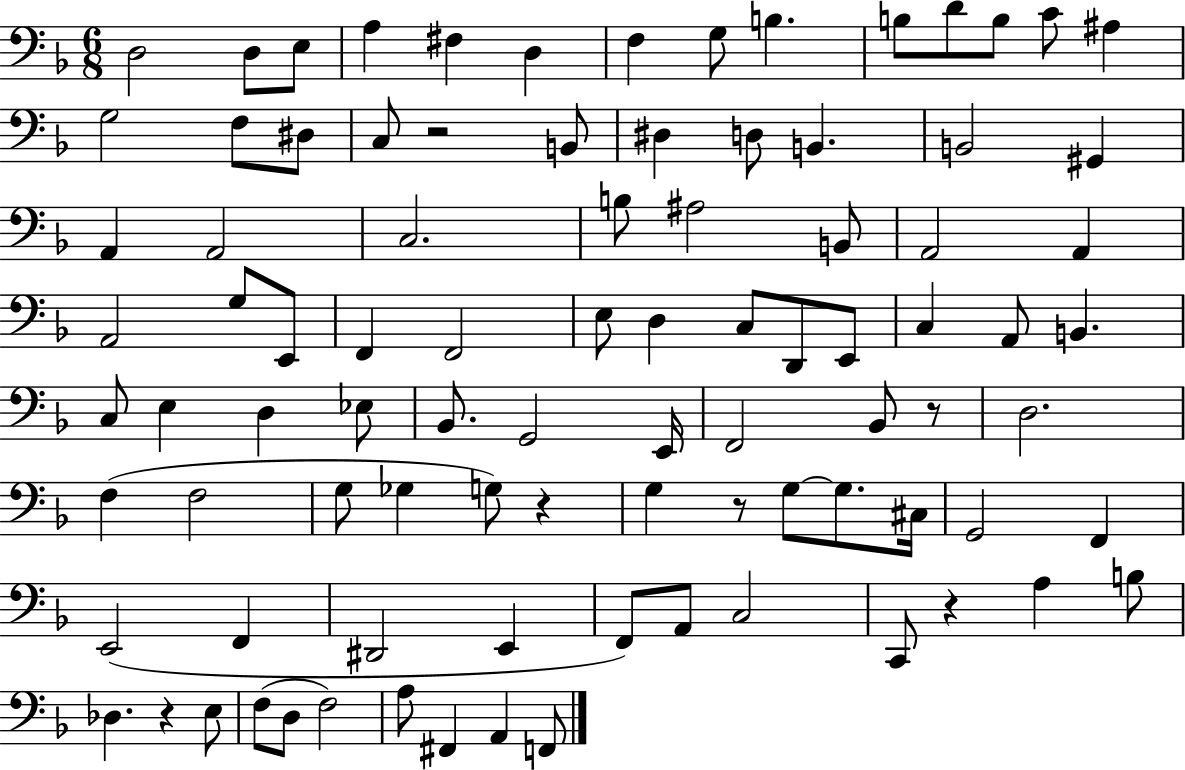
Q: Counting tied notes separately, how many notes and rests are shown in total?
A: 91